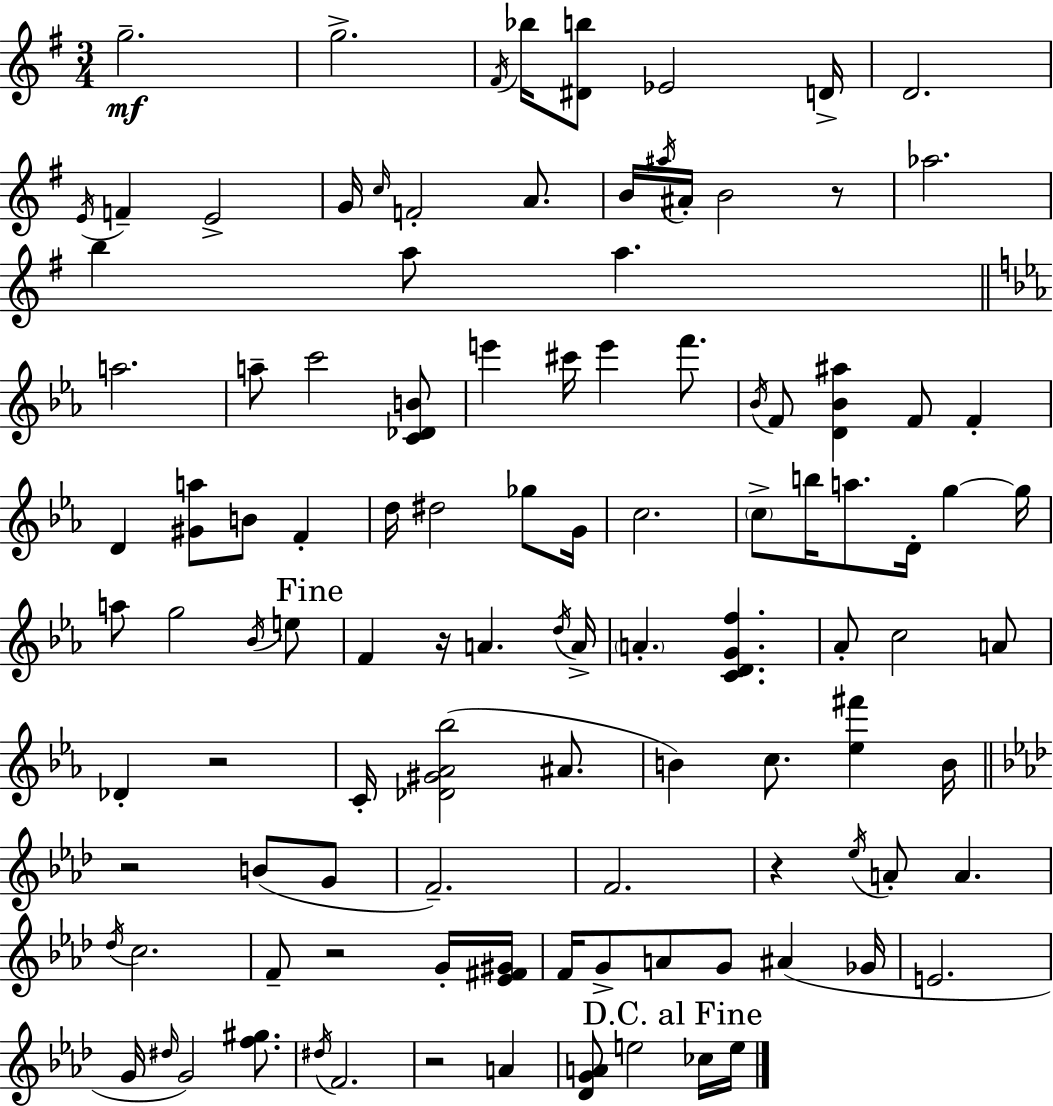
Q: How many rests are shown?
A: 7